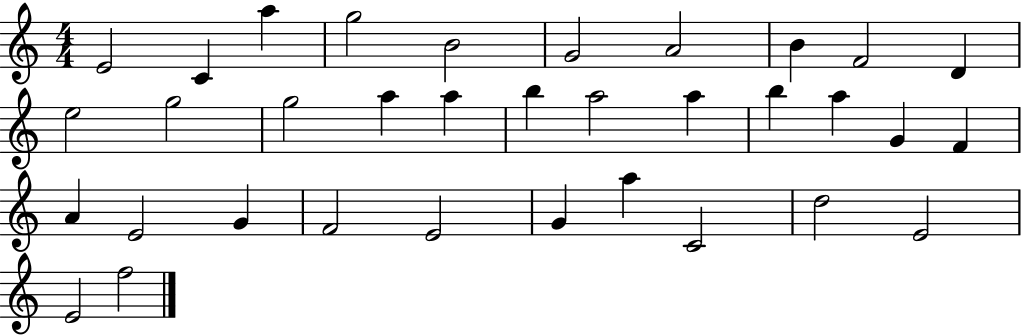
E4/h C4/q A5/q G5/h B4/h G4/h A4/h B4/q F4/h D4/q E5/h G5/h G5/h A5/q A5/q B5/q A5/h A5/q B5/q A5/q G4/q F4/q A4/q E4/h G4/q F4/h E4/h G4/q A5/q C4/h D5/h E4/h E4/h F5/h